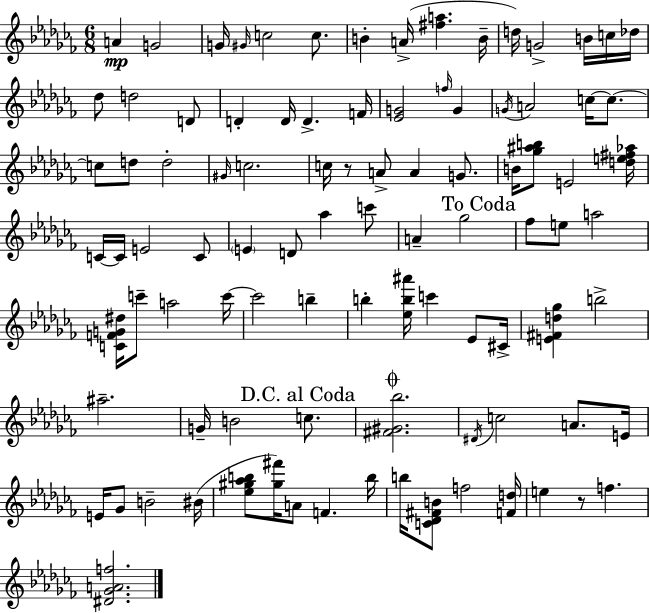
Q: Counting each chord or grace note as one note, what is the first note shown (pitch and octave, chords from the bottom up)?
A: A4